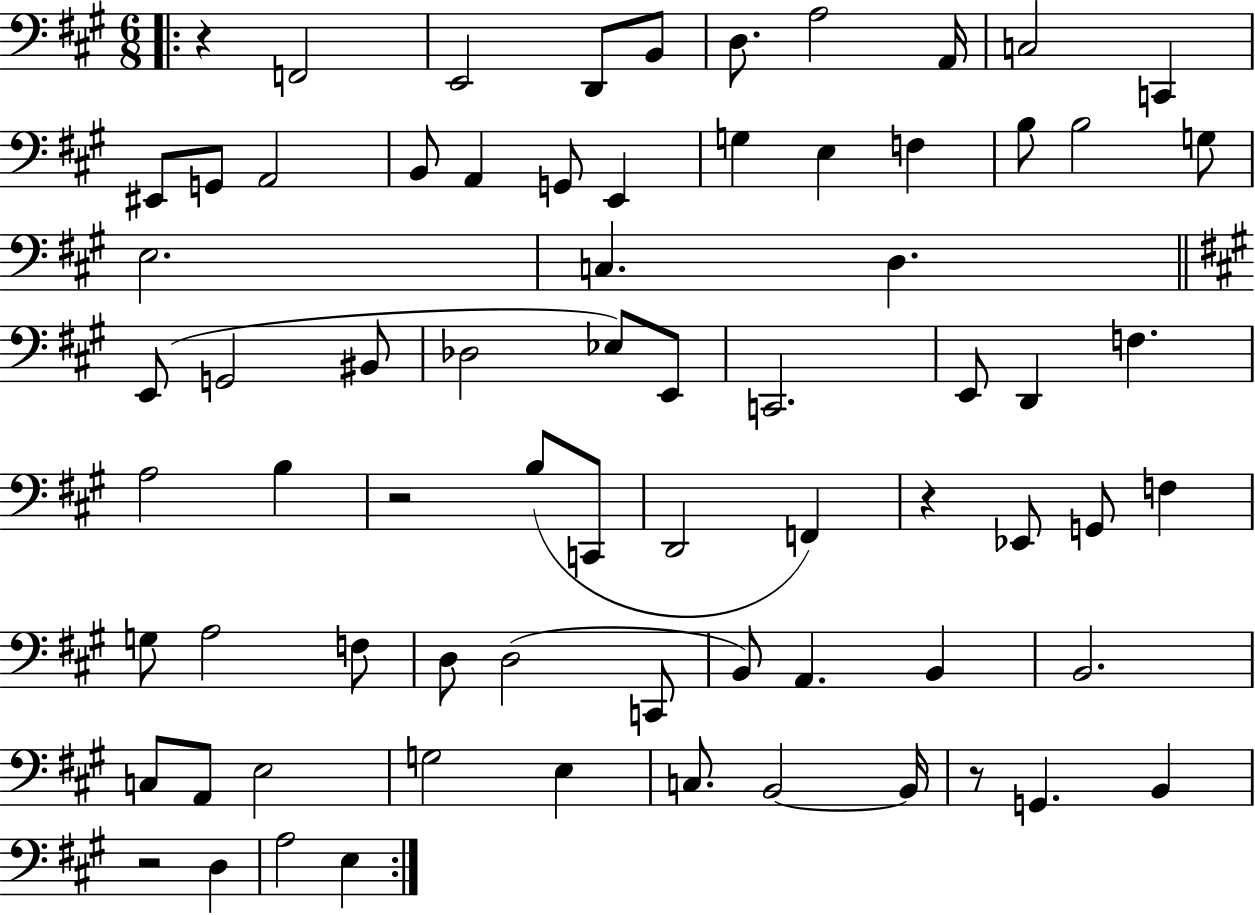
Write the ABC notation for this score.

X:1
T:
M:6/8
L:1/8
K:A clef=bass
|: z2 =F,,4 | E,,4 D,, B,, | D,3/2 A,4 A,,/2 | =C,4 =C,,2 |
^E,, =G,, A,,4 | B,, A,,2 =G,, E,,2 | =G,2 E,2 =F,2 | B, B,4 =G, |
E,6 | =C,3 D,3 ||
K:A clef=bass
(E,, =G,,4 ^B,, | _D,4 _E,) =E,, | =C,,6 | E,, D,,2 =F,3 |
A,4 B,2 | z4 (B, =C,, | D,,4 =F,,2) | z2 _E,, =G,, =F,2 |
=G, A,4 =F, | D, (D,4 =C,, | B,,) A,,3 B,,2 | B,,6 |
=C, A,, E,4 | =G,4 E,2 | =C,3/2 B,,4- B,,/2 | z =G,,3 B,,2 |
z4 D,2 | A,4 E,2 :|